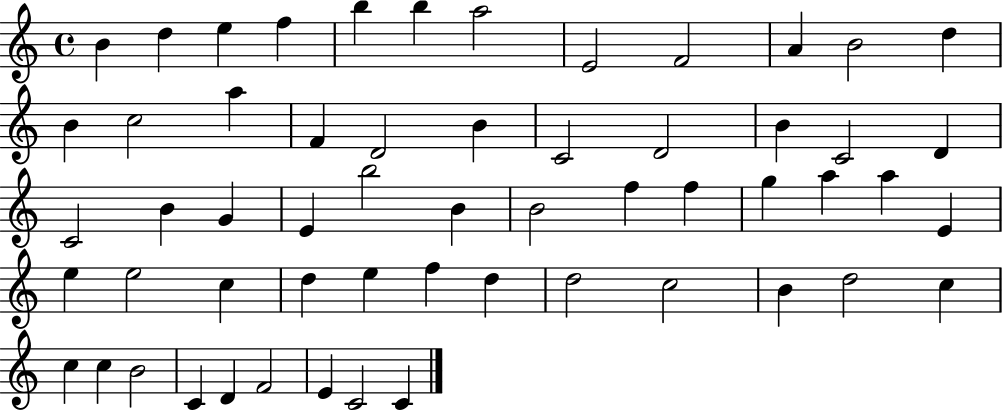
X:1
T:
M:C
L:1/8
K:C
B2 d2 e2 f2 | b2 b2 a4 | E4 F4 | A2 B4 d2 |
B2 c4 a2 | F2 D4 B2 | C4 D4 | B2 C4 D2 |
C4 B2 G2 | E2 b4 B2 | B4 f2 f2 | g2 a2 a2 E2 |
e2 e4 c2 | d2 e2 f2 d2 | d4 c4 | B2 d4 c2 |
c2 c2 B4 | C2 D2 F4 | E2 C4 C2 |]